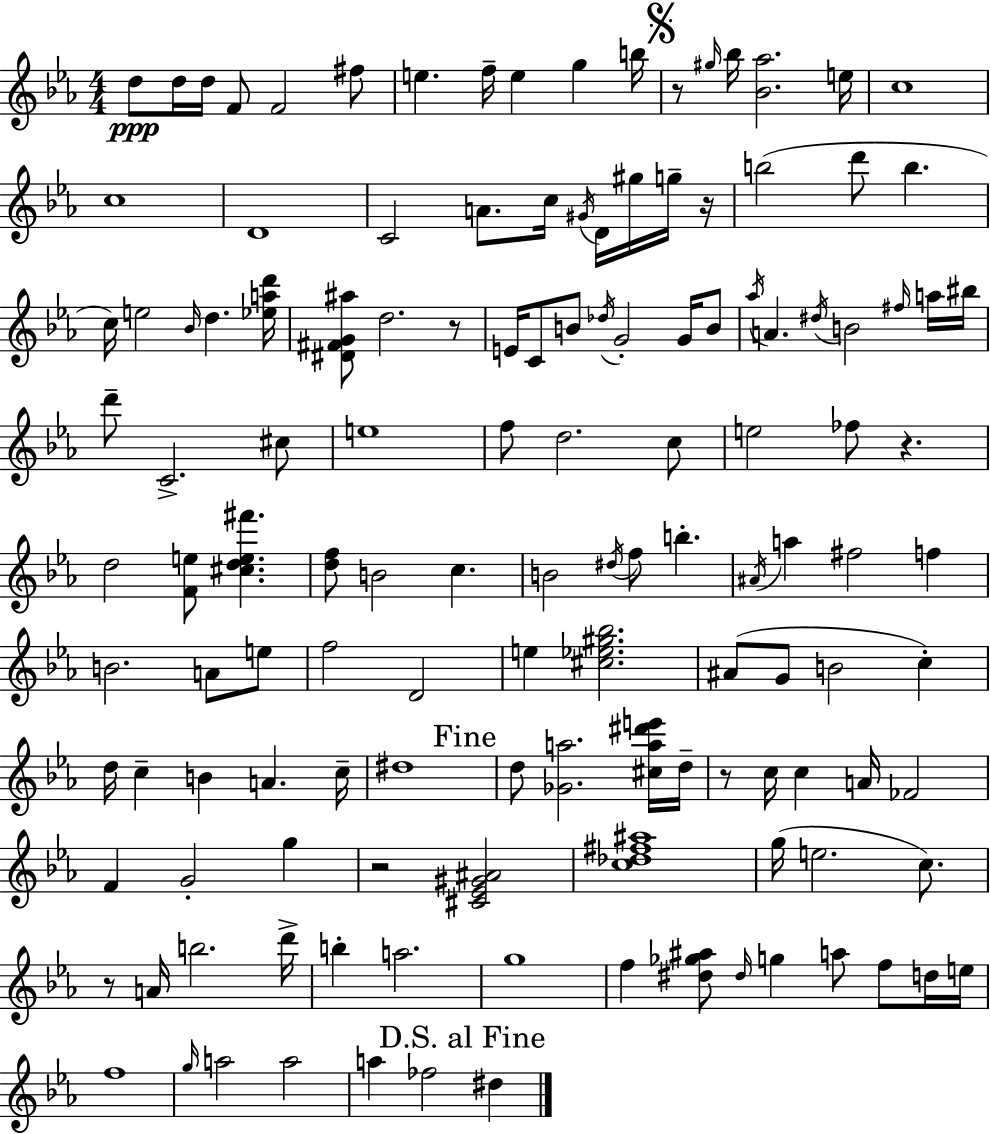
{
  \clef treble
  \numericTimeSignature
  \time 4/4
  \key ees \major
  d''8\ppp d''16 d''16 f'8 f'2 fis''8 | e''4. f''16-- e''4 g''4 b''16 | \mark \markup { \musicglyph "scripts.segno" } r8 \grace { gis''16 } bes''16 <bes' aes''>2. e''16 | c''1 | \break c''1 | d'1 | c'2 a'8. c''16 \acciaccatura { gis'16 } d'16 gis''16 g''16-- r16 | b''2( d'''8 b''4. | \break c''16) e''2 \grace { bes'16 } d''4. <ees'' a'' d'''>16 | <dis' fis' g' ais''>8 d''2. r8 | e'16 c'8 b'8 \acciaccatura { des''16 } g'2-. g'16 b'8 | \acciaccatura { aes''16 } a'4. \acciaccatura { dis''16 } b'2 \grace { fis''16 } a''16 bis''16 | \break d'''8-- c'2.-> cis''8 | e''1 | f''8 d''2. c''8 | e''2 fes''8 r4. | \break d''2 <f' e''>8 <cis'' d'' e'' fis'''>4. | <d'' f''>8 b'2 c''4. | b'2 \acciaccatura { dis''16 } f''8 b''4.-. | \acciaccatura { ais'16 } a''4 fis''2 f''4 | \break b'2. a'8 e''8 | f''2 d'2 | e''4 <cis'' ees'' gis'' bes''>2. | ais'8( g'8 b'2 c''4-.) | \break d''16 c''4-- b'4 a'4. c''16-- | dis''1 | \once \override Score.RehearsalMark.break-visibility = #begin-of-line-invisible \once \override Score.RehearsalMark.self-alignment-X = #RIGHT \mark "Fine" d''8 <ges' a''>2. <cis'' a'' dis''' e'''>16 d''16-- | r8 c''16 c''4 a'16 fes'2 | \break f'4 g'2-. g''4 | r2 <cis' ees' gis' ais'>2 | <c'' des'' fis'' ais''>1 | g''16( e''2. c''8.) | \break r8 a'16 b''2. d'''16-> | b''4-. a''2. | g''1 | f''4 <dis'' ges'' ais''>8 \grace { dis''16 } g''4 a''8 f''8 d''16 e''16 | \break f''1 | \grace { g''16 } a''2 a''2 | a''4 fes''2 dis''4 | \once \override Score.RehearsalMark.break-visibility = #begin-of-line-invisible \once \override Score.RehearsalMark.self-alignment-X = #RIGHT \mark "D.S. al Fine" \bar "|."
}